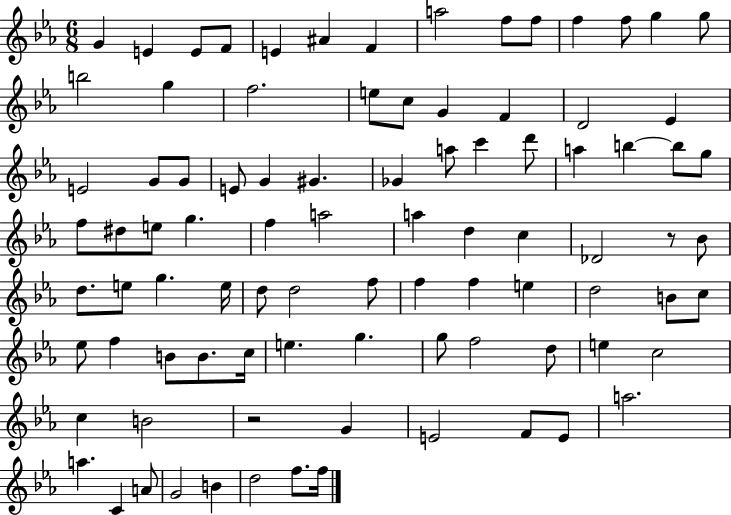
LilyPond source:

{
  \clef treble
  \numericTimeSignature
  \time 6/8
  \key ees \major
  g'4 e'4 e'8 f'8 | e'4 ais'4 f'4 | a''2 f''8 f''8 | f''4 f''8 g''4 g''8 | \break b''2 g''4 | f''2. | e''8 c''8 g'4 f'4 | d'2 ees'4 | \break e'2 g'8 g'8 | e'8 g'4 gis'4. | ges'4 a''8 c'''4 d'''8 | a''4 b''4~ b''8 g''8 | \break f''8 dis''8 e''8 g''4. | f''4 a''2 | a''4 d''4 c''4 | des'2 r8 bes'8 | \break d''8. e''8 g''4. e''16 | d''8 d''2 f''8 | f''4 f''4 e''4 | d''2 b'8 c''8 | \break ees''8 f''4 b'8 b'8. c''16 | e''4. g''4. | g''8 f''2 d''8 | e''4 c''2 | \break c''4 b'2 | r2 g'4 | e'2 f'8 e'8 | a''2. | \break a''4. c'4 a'8 | g'2 b'4 | d''2 f''8. f''16 | \bar "|."
}